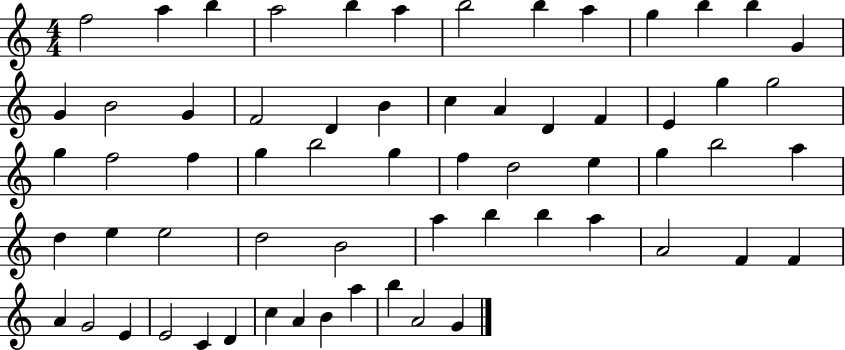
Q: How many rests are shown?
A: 0